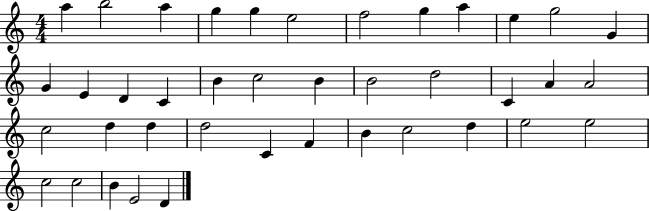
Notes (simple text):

A5/q B5/h A5/q G5/q G5/q E5/h F5/h G5/q A5/q E5/q G5/h G4/q G4/q E4/q D4/q C4/q B4/q C5/h B4/q B4/h D5/h C4/q A4/q A4/h C5/h D5/q D5/q D5/h C4/q F4/q B4/q C5/h D5/q E5/h E5/h C5/h C5/h B4/q E4/h D4/q